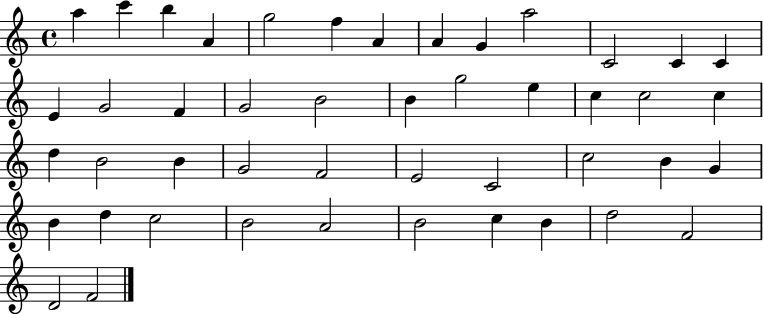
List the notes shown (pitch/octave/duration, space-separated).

A5/q C6/q B5/q A4/q G5/h F5/q A4/q A4/q G4/q A5/h C4/h C4/q C4/q E4/q G4/h F4/q G4/h B4/h B4/q G5/h E5/q C5/q C5/h C5/q D5/q B4/h B4/q G4/h F4/h E4/h C4/h C5/h B4/q G4/q B4/q D5/q C5/h B4/h A4/h B4/h C5/q B4/q D5/h F4/h D4/h F4/h